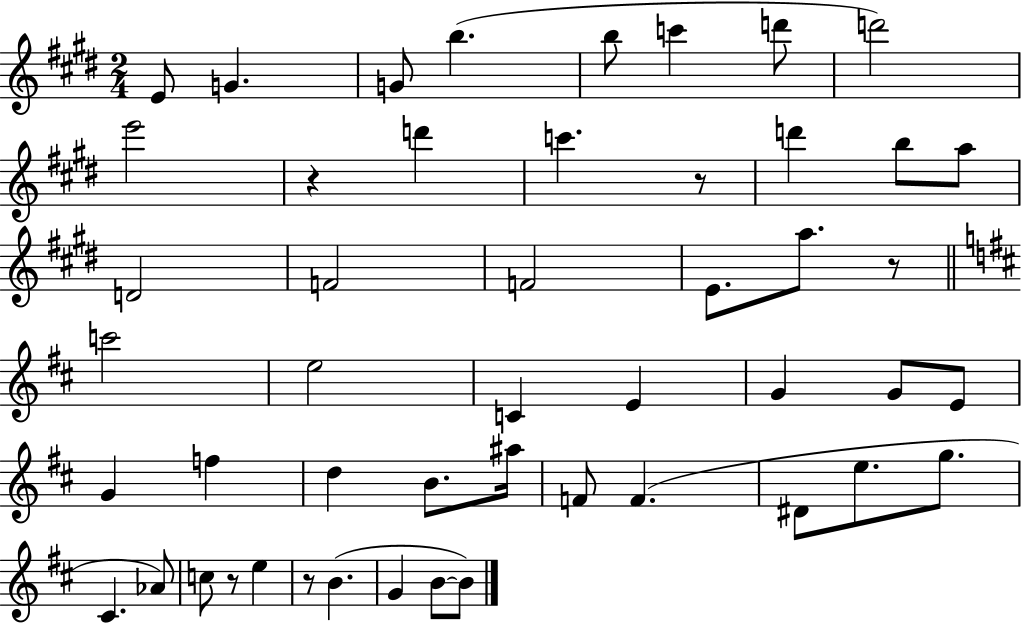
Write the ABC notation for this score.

X:1
T:
M:2/4
L:1/8
K:E
E =G3 | =G (b3 | b =c'2 =d' | =d'4) |
e'4 | z2 =d'2 | =c'3 z | =d'2 b a |
=D4 | =F4 | =F4 | E3/2 a3/2 z ||
K:D
=c'4 | e4 | =C2 E2 | G2 G E |
G2 =f2 | d2 B3/2 ^a/2 | =F (=F3 | ^D e3/2 g3/2 |
C3 _A) | =c z e2 | z (B3 | G2 B- B) |]